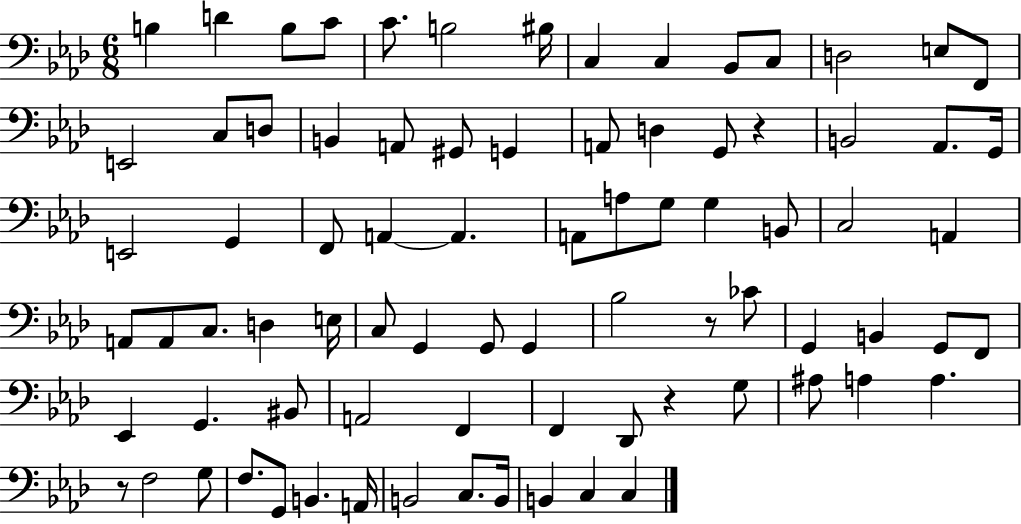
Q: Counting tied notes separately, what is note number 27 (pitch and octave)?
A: G2